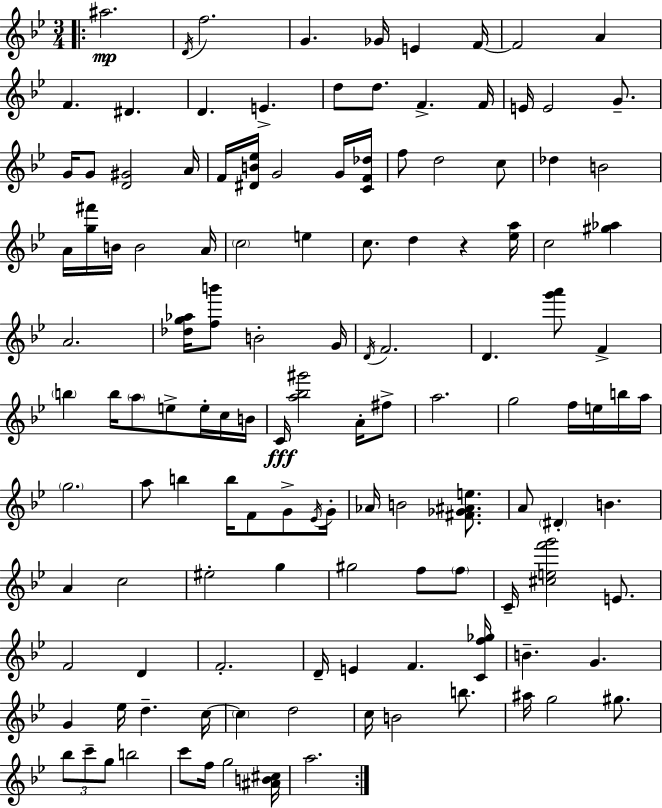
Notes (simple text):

A#5/h. {D4/s} F5/h. G4/q. Gb4/s E4/q F4/s F4/h A4/q F4/q. D#4/q. D4/q. E4/q. D5/e D5/e. F4/q. F4/s E4/s E4/h G4/e. G4/s G4/e [D4,G#4]/h A4/s F4/s [D#4,B4,Eb5]/s G4/h G4/s [C4,F4,Db5]/s F5/e D5/h C5/e Db5/q B4/h A4/s [G5,F#6]/s B4/s B4/h A4/s C5/h E5/q C5/e. D5/q R/q [Eb5,A5]/s C5/h [G#5,Ab5]/q A4/h. [Db5,G5,Ab5]/s [F5,B6]/e B4/h G4/s {D4/s} F4/h. D4/q. [G6,A6]/e F4/q B5/q B5/s A5/e E5/e E5/s C5/s B4/s C4/s [A5,Bb5,G#6]/h A4/s F#5/e A5/h. G5/h F5/s E5/s B5/s A5/s G5/h. A5/e B5/q B5/s F4/e G4/e {Eb4/s} G4/s Ab4/s B4/h [F#4,Gb4,A#4,E5]/e. A4/e D#4/q B4/q. A4/q C5/h E#5/h G5/q G#5/h F5/e F5/e C4/s [C#5,E5,F6,G6]/h E4/e. F4/h D4/q F4/h. D4/s E4/q F4/q. [C4,F5,Gb5]/s B4/q. G4/q. G4/q Eb5/s D5/q. C5/s C5/q D5/h C5/s B4/h B5/e. A#5/s G5/h G#5/e. 3(Bb5/e C6/e G5/e) B5/h C6/e F5/s G5/h [A#4,B4,C#5]/s A5/h.